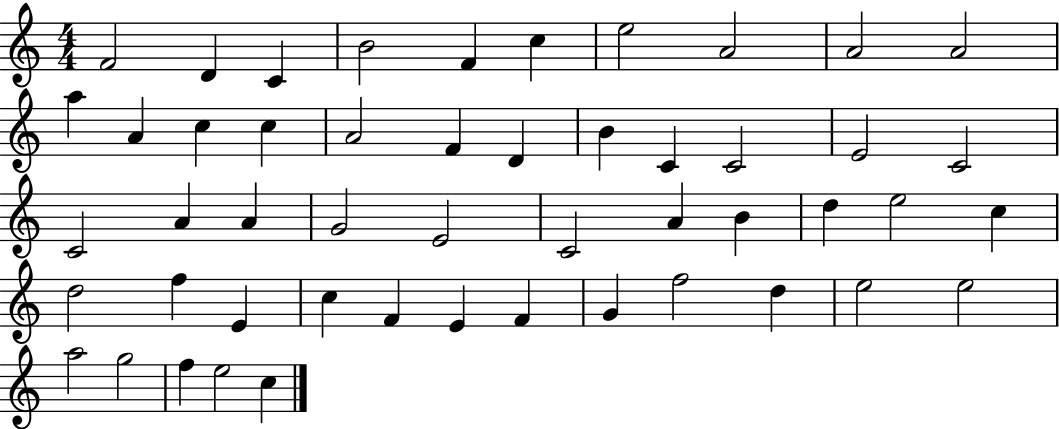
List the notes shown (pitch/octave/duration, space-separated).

F4/h D4/q C4/q B4/h F4/q C5/q E5/h A4/h A4/h A4/h A5/q A4/q C5/q C5/q A4/h F4/q D4/q B4/q C4/q C4/h E4/h C4/h C4/h A4/q A4/q G4/h E4/h C4/h A4/q B4/q D5/q E5/h C5/q D5/h F5/q E4/q C5/q F4/q E4/q F4/q G4/q F5/h D5/q E5/h E5/h A5/h G5/h F5/q E5/h C5/q